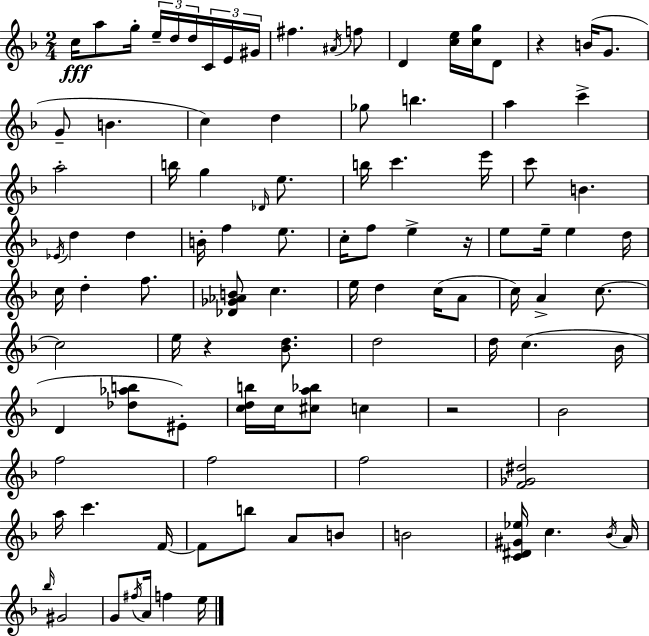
C5/s A5/e G5/s 3(E5/s D5/s D5/s) 3(C4/s E4/s G#4/s) F#5/q. {A#4/s} F5/e D4/q [C5,E5]/s [C5,G5]/s D4/e R/q B4/s G4/e. G4/e B4/q. C5/q D5/q Gb5/e B5/q. A5/q C6/q A5/h B5/s G5/q {Db4/s} E5/e. B5/s C6/q. E6/s C6/e B4/q. {Eb4/s} D5/q D5/q B4/s F5/q E5/e. C5/s F5/e E5/q R/s E5/e E5/s E5/q D5/s C5/s D5/q F5/e. [Db4,Gb4,Ab4,B4]/e C5/q. E5/s D5/q C5/s A4/e C5/s A4/q C5/e. C5/h E5/s R/q [Bb4,D5]/e. D5/h D5/s C5/q. Bb4/s D4/q [Db5,Ab5,B5]/e E#4/e [C5,D5,B5]/s C5/s [C#5,A5,Bb5]/e C5/q R/h Bb4/h F5/h F5/h F5/h [F4,Gb4,D#5]/h A5/s C6/q. F4/s F4/e B5/e A4/e B4/e B4/h [C4,D#4,G#4,Eb5]/s C5/q. {Bb4/s} A4/s {Bb5/s} G#4/h G4/e {F#5/s} A4/s F5/q E5/s